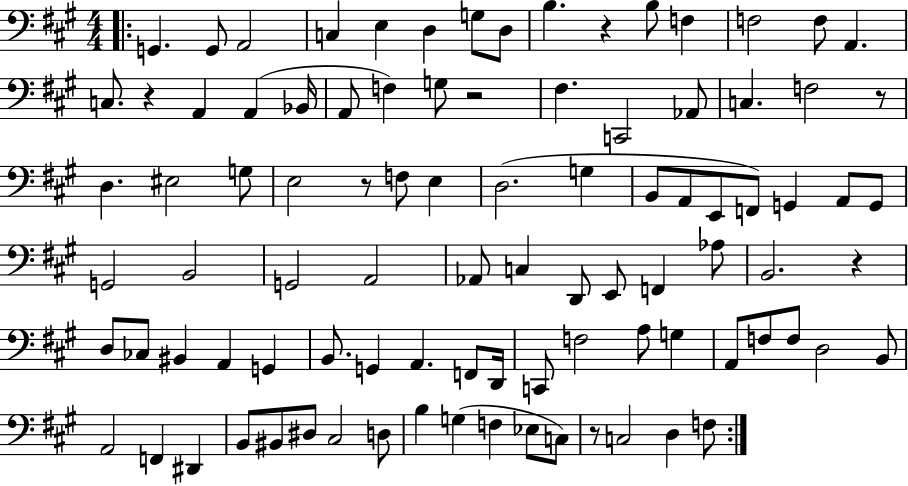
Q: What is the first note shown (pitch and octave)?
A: G2